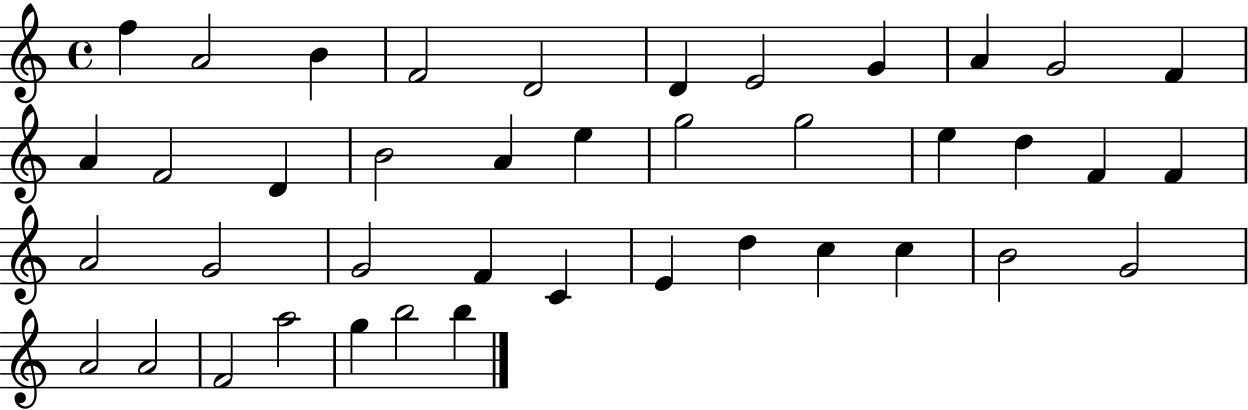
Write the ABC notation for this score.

X:1
T:
M:C
L:1/8
K:C
f2 A4 B2 | F4 D4 | D2 E4 G2 | A2 G4 F2 |
A2 F4 D2 | B4 A2 e2 | g4 g4 | e2 d2 F2 F2 |
A4 G4 | G4 F2 C2 | E2 d2 c2 c2 | B4 G4 |
A4 A4 | F4 a4 | g2 b4 b2 |]